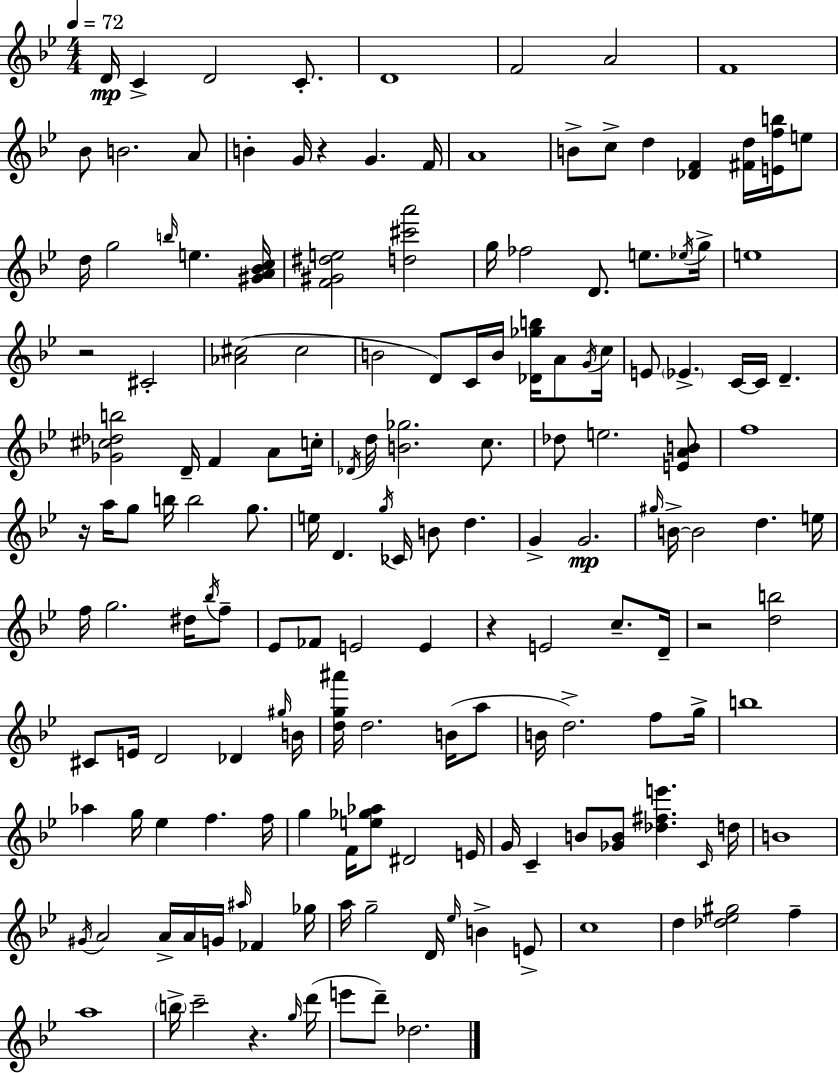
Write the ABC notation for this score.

X:1
T:
M:4/4
L:1/8
Q:1/4=72
K:Bb
!mp!D/2 !accent!C2 D4 .C3/2 | D8 | F4 A4 | F8 |
B =B6 A | .=B2 G/2 z2 G3 F/2 | A8 | !accent!=B !accent!c d2 [_DF]2 [^F=d]/2 [=E=f=b]/2 =e |
d/2 g4 {=b/2} =e3 [^GA_Bc]/2 | [F^G^d=e]4 [=d^c'a']4 | g/2 _f4 D3/2 =e3/2 {/_e/2} !accent!g/2 | =e8 |
z4 .^C4 | ([_A^c]4 ^c4 | =B4 D) C/2 =B/2 [_D_g=b]/2 A {/=G/2} c/2 | =E !accent!_E3 C/2- C/2 !tenuto!D3 |
[_G^c_d=b]4 !tenuto!=D/2 F2 A .=c/2 | {/_D/2} =d/2 [=B_g]6 c3/2 | _d =e6 [=EA=B] | f8 |
z/2 a/2 g =b/2 =b4 g3/2 | =e/2 D3 {/g/2} _C/2 =B d3 | !accent!G2 !mp!G6 | {^g/2} !accent!=B/2- =B4 d3 =e/2 |
f/2 g6 ^d/2 {/b/2} !tenuto!f | E _F =E4 =E2 | z2 =E4 !tenuto!c3/2 !tenuto!D/2 | z4 [d=b]4 |
^C =E/2 D4 _D2 {^g/2} =B/2 | [dg^a']/2 d6 (=B/2 =a | =B/2 !accent!d6) f !accent!g/2 | =b8 |
_a2 g/2 e2 f3 f/2 | g2 F/2 [=e_g_a] ^D4 =E/2 | G/2 !tenuto!C2 =B [_G=B] [_d^f=e']3 {C/2} =d/2 | =B8 |
{/^G/2} A4 !accent!A/2 A/2 =G/2 {^a/2} _F2 _g/2 | a/2 !tenuto!g4 D/2 {e/2} !accent!=B2 !accent!=E | c8 | d2 [_de^g]4 !tenuto!f2 |
a8 | !accent!=b/2 !tenuto!c'4 z3 {g/2} (d'/2 | =e' !tenuto!d') _d6 |]